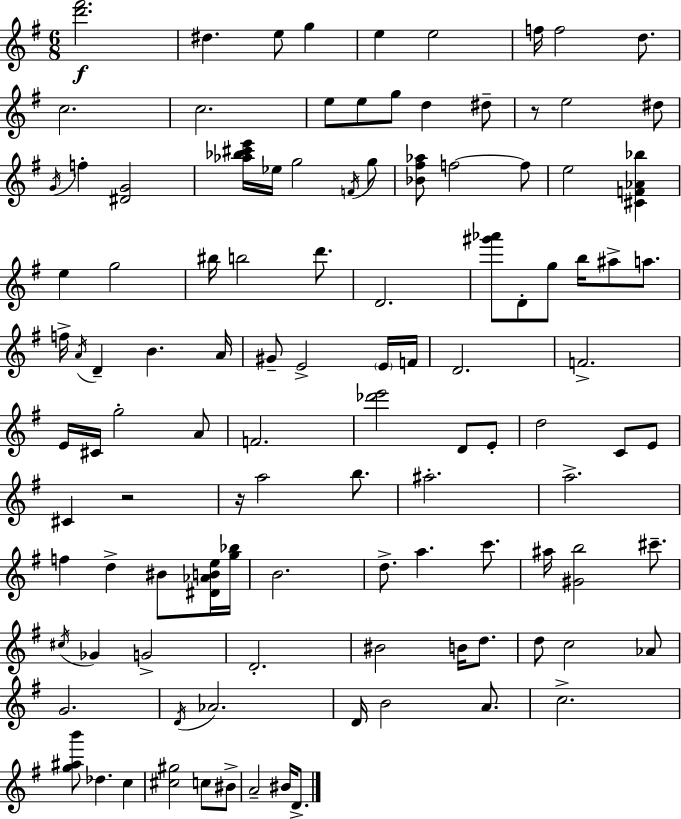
X:1
T:
M:6/8
L:1/8
K:G
!f![d'f']6 | ^d3 e g2 | e2 e4 | =f/2 =f4 d3/2 |
c6 | c6 | e e g d2 !tenuto!^d | z e4 ^d |
{/G/2} .=f2 [^DG]4 | [_a_b^c'e']/2 _e/2 g4 {/=F/2} g | [_Bf_a] =f4- =f | e4 [^C=F_A_b]2 |
e2 g4 | ^b/2 =b4 d'3/2 | D6 | [^g'_a'] .D =g b/2 !accent!^a =a3/2 |
!accent!=f/2 {/A/2} !tenuto!D2 B3 A/2 | !tenuto!^G !accent!E4 E/2 =F/2 | D6 | !accent!=F6 |
E/2 ^C/2 .g4 A | =F6 | [_d'e']4 =D .E | d4 C E |
^C2 z4 | z/2 a4 b3/2 | .^a6 | !accent!a6 |
=f2 !accent!d2 ^B [^D_A=Be]/2 [g_b]/2 | B6 | !accent!d3/2 a3 c'3/2 | ^a/2 [^Gb]4 !tenuto!^c'3/2 |
{/^c/2} _G2 !accent!=G4 | .D6 | ^B4 =B/2 d3/2 | d c4 _A |
G6 | {/D/2} _A6 | D/2 B4 A3/2 | !accent!c6 |
[g^ab'] _d3 c2 | [^c^g]4 =c !accent!^B | !tenuto!A4 ^B/2 !accent!D3/2 |]